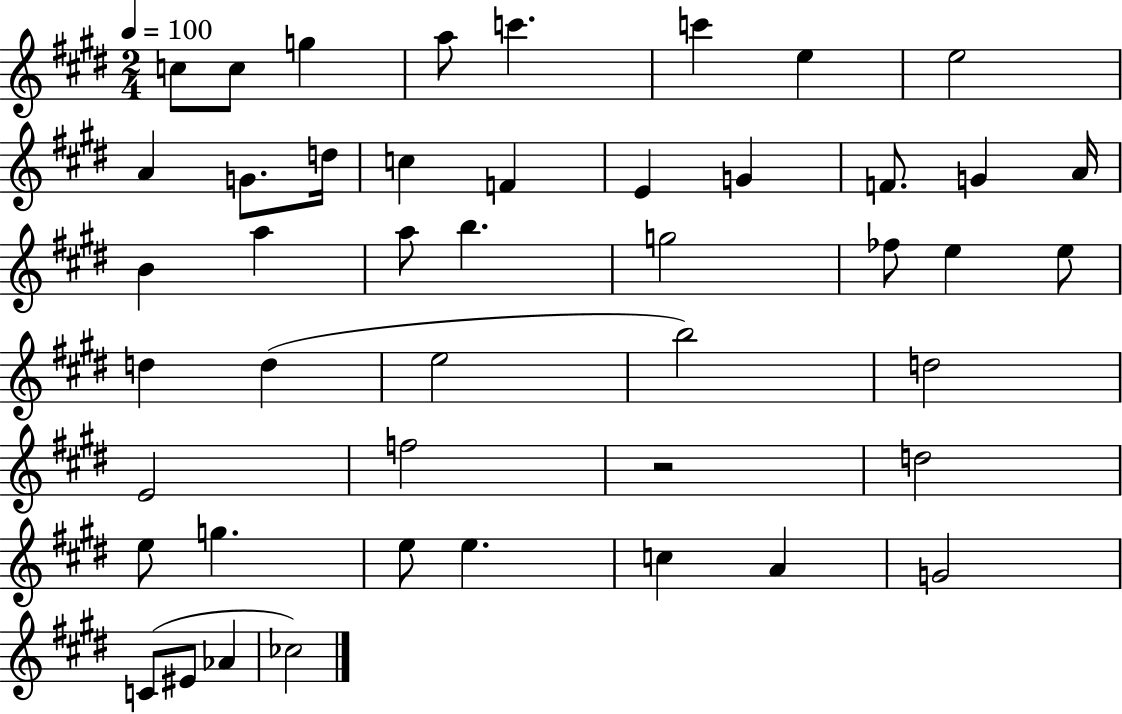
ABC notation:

X:1
T:
M:2/4
L:1/8
Q:1/4=100
K:E
=c =c =g2 | a =c'3 | =c'2 e2 | e4 |
A2 =G3/2 =d/2 | =c2 =F2 | E2 =G2 | =F3/2 =G2 A/2 |
B2 a2 | a b3 | =g4 | _f e2 e |
=d2 (=d2 | e4 | b4) | =d4 |
E4 | =f4 | z4 | =d4 |
e =g3 | e e3 | =c2 A2 | =G4 |
(=C ^E _A2 | _c4) |]